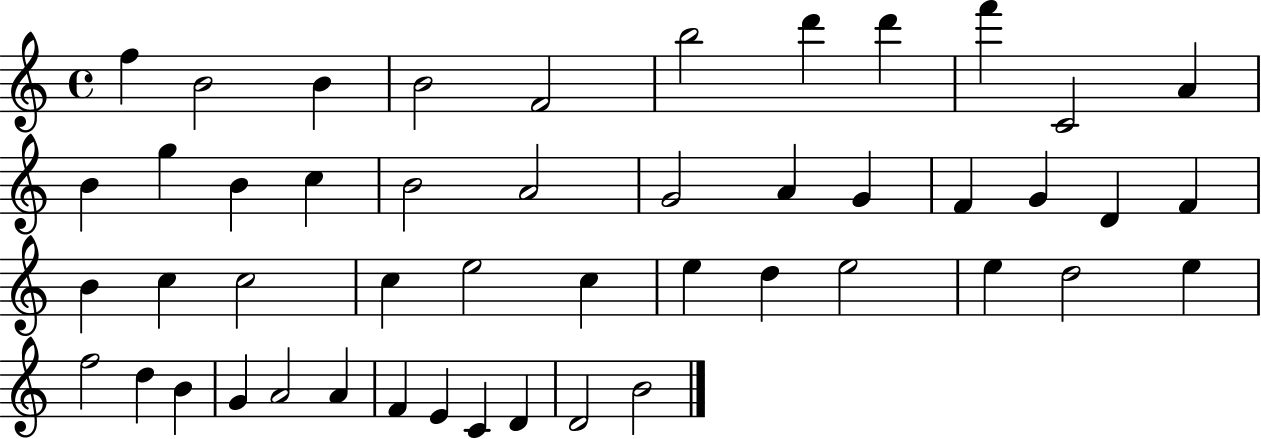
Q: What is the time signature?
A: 4/4